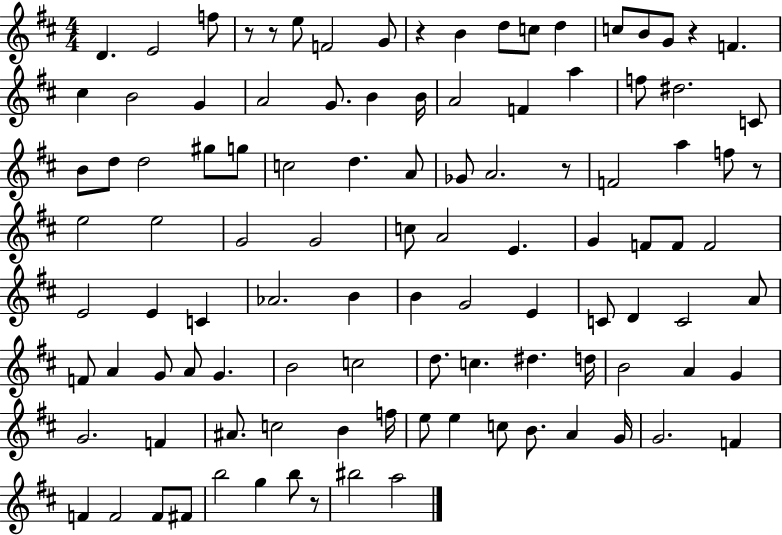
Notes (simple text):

D4/q. E4/h F5/e R/e R/e E5/e F4/h G4/e R/q B4/q D5/e C5/e D5/q C5/e B4/e G4/e R/q F4/q. C#5/q B4/h G4/q A4/h G4/e. B4/q B4/s A4/h F4/q A5/q F5/e D#5/h. C4/e B4/e D5/e D5/h G#5/e G5/e C5/h D5/q. A4/e Gb4/e A4/h. R/e F4/h A5/q F5/e R/e E5/h E5/h G4/h G4/h C5/e A4/h E4/q. G4/q F4/e F4/e F4/h E4/h E4/q C4/q Ab4/h. B4/q B4/q G4/h E4/q C4/e D4/q C4/h A4/e F4/e A4/q G4/e A4/e G4/q. B4/h C5/h D5/e. C5/q. D#5/q. D5/s B4/h A4/q G4/q G4/h. F4/q A#4/e. C5/h B4/q F5/s E5/e E5/q C5/e B4/e. A4/q G4/s G4/h. F4/q F4/q F4/h F4/e F#4/e B5/h G5/q B5/e R/e B#5/h A5/h